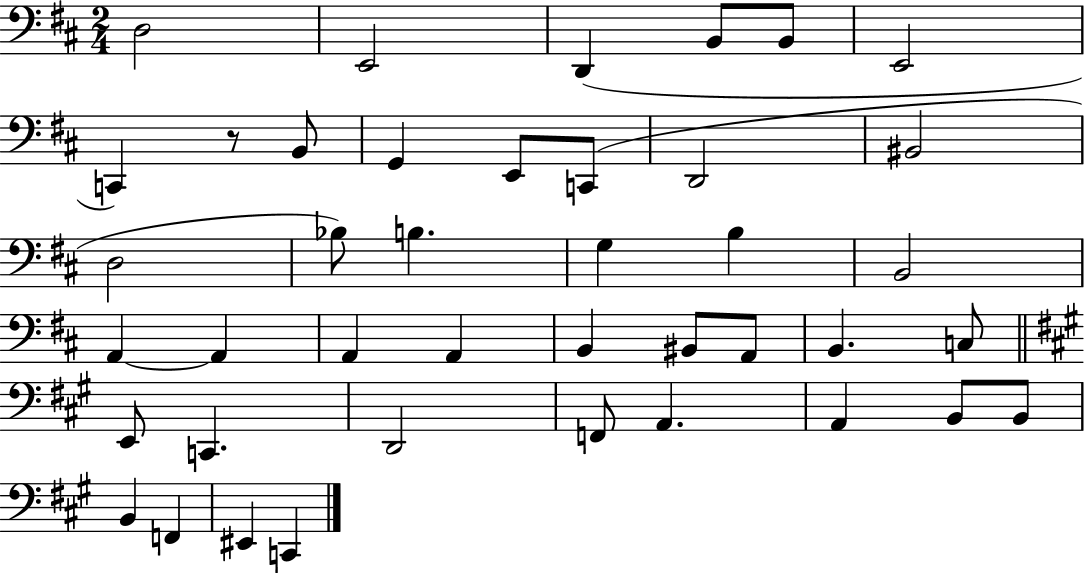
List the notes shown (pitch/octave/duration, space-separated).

D3/h E2/h D2/q B2/e B2/e E2/h C2/q R/e B2/e G2/q E2/e C2/e D2/h B#2/h D3/h Bb3/e B3/q. G3/q B3/q B2/h A2/q A2/q A2/q A2/q B2/q B#2/e A2/e B2/q. C3/e E2/e C2/q. D2/h F2/e A2/q. A2/q B2/e B2/e B2/q F2/q E#2/q C2/q